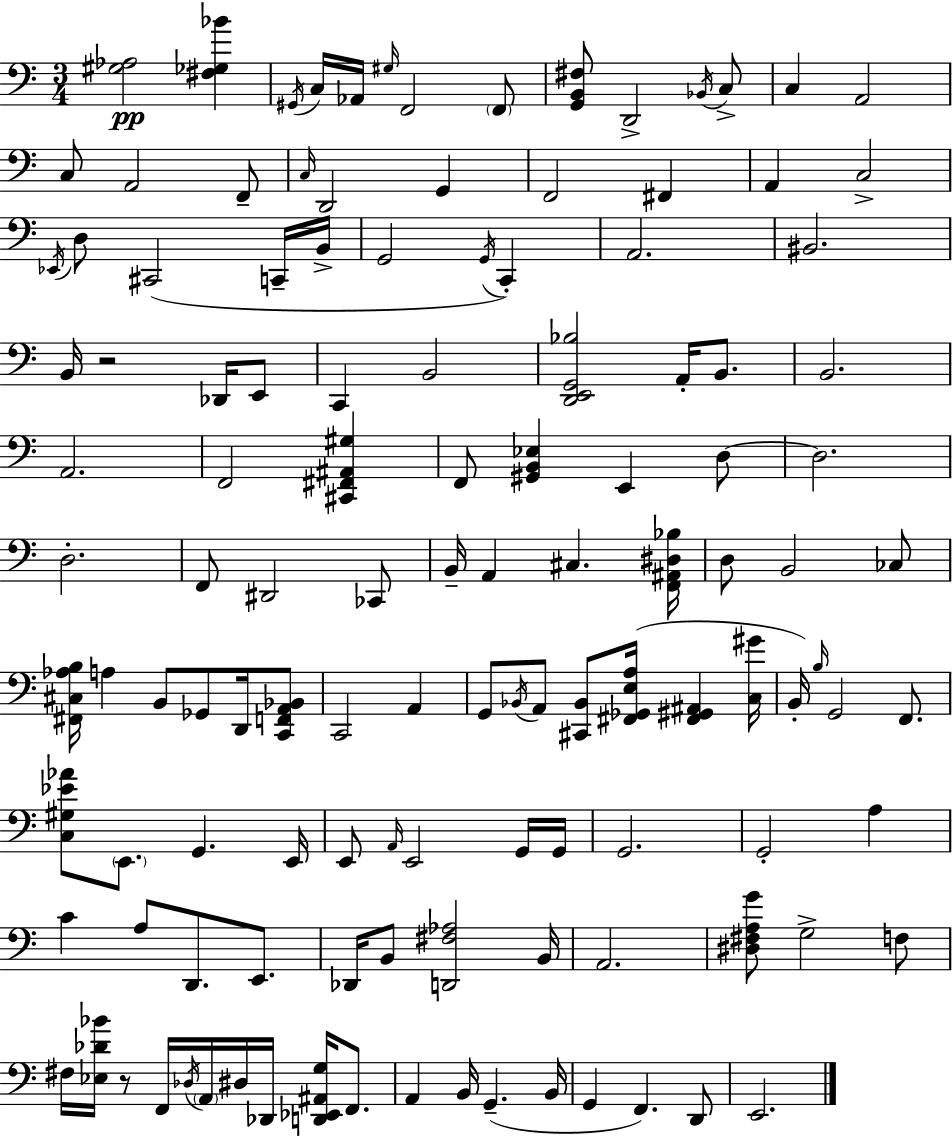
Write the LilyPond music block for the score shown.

{
  \clef bass
  \numericTimeSignature
  \time 3/4
  \key c \major
  <gis aes>2\pp <fis ges bes'>4 | \acciaccatura { gis,16 } c16 aes,16 \grace { gis16 } f,2 \parenthesize f,8 | <g, b, fis>8 d,2-> \acciaccatura { bes,16 } c8-> | c4 a,2 | \break c8 a,2 f,8-- | \grace { c16 } d,2 g,4 | f,2 fis,4 | a,4 c2-> | \break \acciaccatura { ees,16 } d8 cis,2( c,16-- b,16-> | g,2 \acciaccatura { g,16 } c,4-.) | a,2. | bis,2. | \break b,16 r2 des,16 e,8 | c,4 b,2 | <d, e, g, bes>2 a,16-. b,8. | b,2. | \break a,2. | f,2 <cis, fis, ais, gis>4 | f,8 <gis, b, ees>4 e,4 d8~ | d2. | \break d2.-. | f,8 dis,2 ces,8 | b,16-- a,4 cis4. <f, ais, dis bes>16 | d8 b,2 ces8 | \break <fis, cis aes b>16 a4 b,8 ges,8 d,16 <c, f, a, bes,>8 | c,2 a,4 | g,8 \acciaccatura { bes,16 } a,8 <cis, bes,>8 <fis, ges, e a>16( <fis, gis, ais,>4 <c gis'>16 | b,16-.) \grace { b16 } g,2 f,8. | \break <c gis ees' aes'>8 \parenthesize e,8. g,4. e,16 | e,8 \grace { a,16 } e,2 g,16 g,16 | g,2. | g,2-. a4 | \break c'4 a8 d,8. e,8. | des,16 b,8 <d, fis aes>2 b,16 | a,2. | <dis fis a g'>8 g2-> f8 | \break fis16 <ees des' bes'>16 r8 f,16 \acciaccatura { des16 } \parenthesize a,16 dis16 des,16 <d, ees, ais, g>16 f,8. | a,4 b,16 g,4.--( b,16 | g,4 f,4.) d,8 | e,2. | \break \bar "|."
}